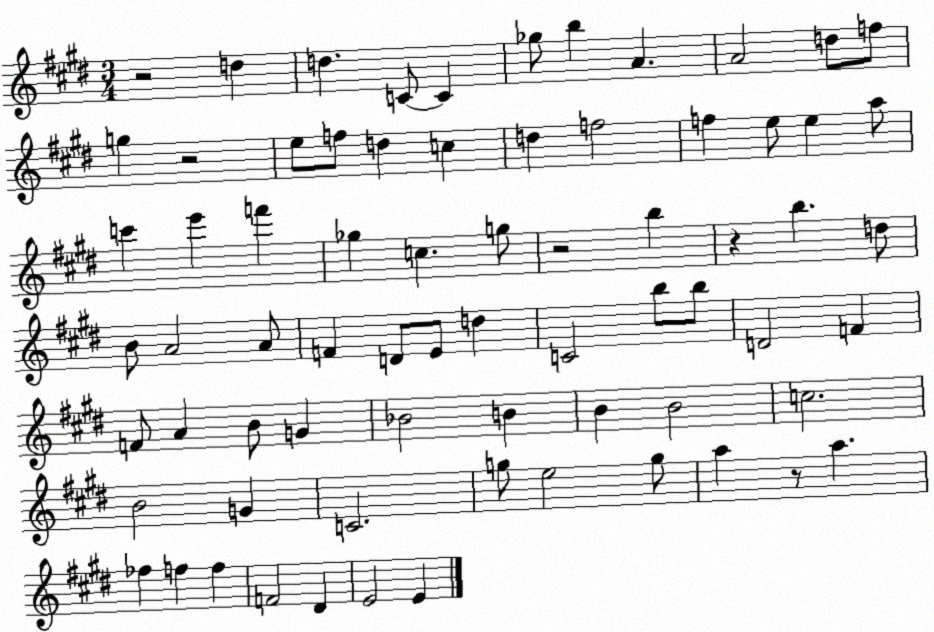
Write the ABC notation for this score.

X:1
T:
M:3/4
L:1/8
K:E
z4 =d2 | =d3 =C- =C2 | _g b2 A3 | A4 =d =f |
=g2 z4 | e =f =d2 =c2 | =d2 =f4 | =f2 e e2 a |
=c'2 e'2 =f'2 | _g2 =c3 =g | z4 b2 | z2 b3 =d |
B A4 A | =F2 =D E =d2 | =C4 b b | =D4 =F2 |
=F A2 B =G2 | _B4 =B2 | B2 B4 | =c6 |
B4 =G2 | =C6 | =g e4 =g | a2 z a3 |
_f2 =f2 =f2 | =F4 D2 | E4 E2 |]